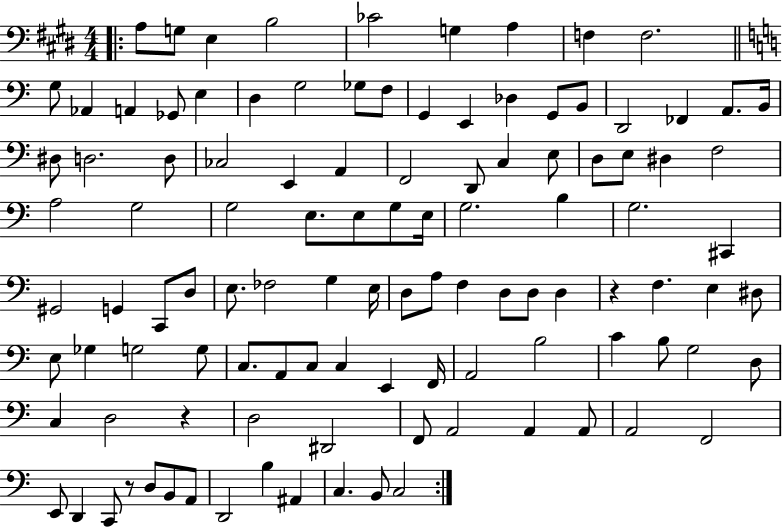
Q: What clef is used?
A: bass